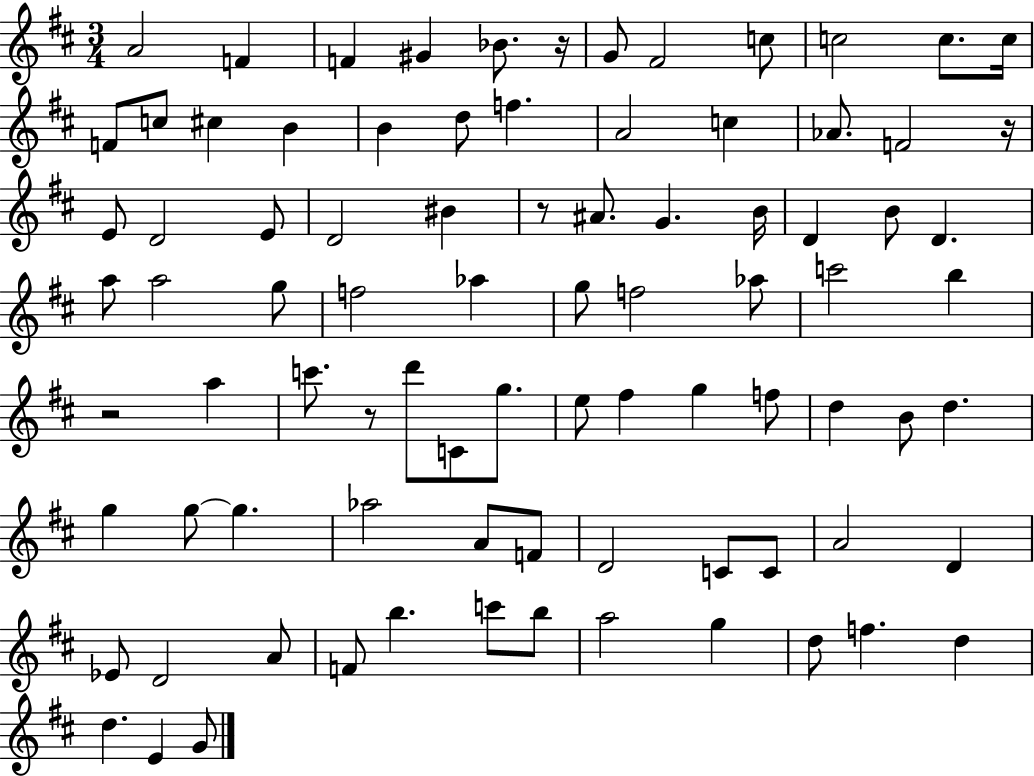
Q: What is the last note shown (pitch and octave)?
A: G4